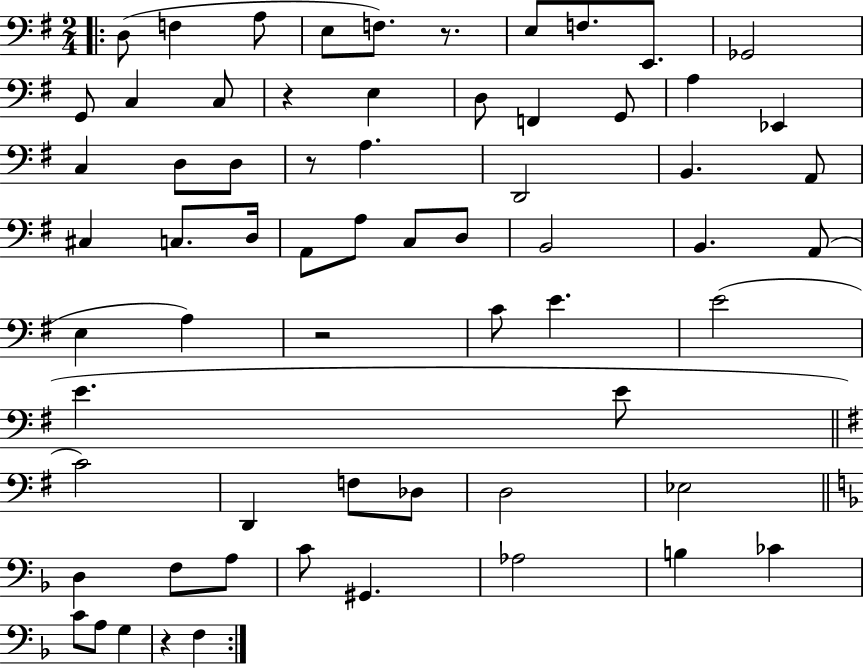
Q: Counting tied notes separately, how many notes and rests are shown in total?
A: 65